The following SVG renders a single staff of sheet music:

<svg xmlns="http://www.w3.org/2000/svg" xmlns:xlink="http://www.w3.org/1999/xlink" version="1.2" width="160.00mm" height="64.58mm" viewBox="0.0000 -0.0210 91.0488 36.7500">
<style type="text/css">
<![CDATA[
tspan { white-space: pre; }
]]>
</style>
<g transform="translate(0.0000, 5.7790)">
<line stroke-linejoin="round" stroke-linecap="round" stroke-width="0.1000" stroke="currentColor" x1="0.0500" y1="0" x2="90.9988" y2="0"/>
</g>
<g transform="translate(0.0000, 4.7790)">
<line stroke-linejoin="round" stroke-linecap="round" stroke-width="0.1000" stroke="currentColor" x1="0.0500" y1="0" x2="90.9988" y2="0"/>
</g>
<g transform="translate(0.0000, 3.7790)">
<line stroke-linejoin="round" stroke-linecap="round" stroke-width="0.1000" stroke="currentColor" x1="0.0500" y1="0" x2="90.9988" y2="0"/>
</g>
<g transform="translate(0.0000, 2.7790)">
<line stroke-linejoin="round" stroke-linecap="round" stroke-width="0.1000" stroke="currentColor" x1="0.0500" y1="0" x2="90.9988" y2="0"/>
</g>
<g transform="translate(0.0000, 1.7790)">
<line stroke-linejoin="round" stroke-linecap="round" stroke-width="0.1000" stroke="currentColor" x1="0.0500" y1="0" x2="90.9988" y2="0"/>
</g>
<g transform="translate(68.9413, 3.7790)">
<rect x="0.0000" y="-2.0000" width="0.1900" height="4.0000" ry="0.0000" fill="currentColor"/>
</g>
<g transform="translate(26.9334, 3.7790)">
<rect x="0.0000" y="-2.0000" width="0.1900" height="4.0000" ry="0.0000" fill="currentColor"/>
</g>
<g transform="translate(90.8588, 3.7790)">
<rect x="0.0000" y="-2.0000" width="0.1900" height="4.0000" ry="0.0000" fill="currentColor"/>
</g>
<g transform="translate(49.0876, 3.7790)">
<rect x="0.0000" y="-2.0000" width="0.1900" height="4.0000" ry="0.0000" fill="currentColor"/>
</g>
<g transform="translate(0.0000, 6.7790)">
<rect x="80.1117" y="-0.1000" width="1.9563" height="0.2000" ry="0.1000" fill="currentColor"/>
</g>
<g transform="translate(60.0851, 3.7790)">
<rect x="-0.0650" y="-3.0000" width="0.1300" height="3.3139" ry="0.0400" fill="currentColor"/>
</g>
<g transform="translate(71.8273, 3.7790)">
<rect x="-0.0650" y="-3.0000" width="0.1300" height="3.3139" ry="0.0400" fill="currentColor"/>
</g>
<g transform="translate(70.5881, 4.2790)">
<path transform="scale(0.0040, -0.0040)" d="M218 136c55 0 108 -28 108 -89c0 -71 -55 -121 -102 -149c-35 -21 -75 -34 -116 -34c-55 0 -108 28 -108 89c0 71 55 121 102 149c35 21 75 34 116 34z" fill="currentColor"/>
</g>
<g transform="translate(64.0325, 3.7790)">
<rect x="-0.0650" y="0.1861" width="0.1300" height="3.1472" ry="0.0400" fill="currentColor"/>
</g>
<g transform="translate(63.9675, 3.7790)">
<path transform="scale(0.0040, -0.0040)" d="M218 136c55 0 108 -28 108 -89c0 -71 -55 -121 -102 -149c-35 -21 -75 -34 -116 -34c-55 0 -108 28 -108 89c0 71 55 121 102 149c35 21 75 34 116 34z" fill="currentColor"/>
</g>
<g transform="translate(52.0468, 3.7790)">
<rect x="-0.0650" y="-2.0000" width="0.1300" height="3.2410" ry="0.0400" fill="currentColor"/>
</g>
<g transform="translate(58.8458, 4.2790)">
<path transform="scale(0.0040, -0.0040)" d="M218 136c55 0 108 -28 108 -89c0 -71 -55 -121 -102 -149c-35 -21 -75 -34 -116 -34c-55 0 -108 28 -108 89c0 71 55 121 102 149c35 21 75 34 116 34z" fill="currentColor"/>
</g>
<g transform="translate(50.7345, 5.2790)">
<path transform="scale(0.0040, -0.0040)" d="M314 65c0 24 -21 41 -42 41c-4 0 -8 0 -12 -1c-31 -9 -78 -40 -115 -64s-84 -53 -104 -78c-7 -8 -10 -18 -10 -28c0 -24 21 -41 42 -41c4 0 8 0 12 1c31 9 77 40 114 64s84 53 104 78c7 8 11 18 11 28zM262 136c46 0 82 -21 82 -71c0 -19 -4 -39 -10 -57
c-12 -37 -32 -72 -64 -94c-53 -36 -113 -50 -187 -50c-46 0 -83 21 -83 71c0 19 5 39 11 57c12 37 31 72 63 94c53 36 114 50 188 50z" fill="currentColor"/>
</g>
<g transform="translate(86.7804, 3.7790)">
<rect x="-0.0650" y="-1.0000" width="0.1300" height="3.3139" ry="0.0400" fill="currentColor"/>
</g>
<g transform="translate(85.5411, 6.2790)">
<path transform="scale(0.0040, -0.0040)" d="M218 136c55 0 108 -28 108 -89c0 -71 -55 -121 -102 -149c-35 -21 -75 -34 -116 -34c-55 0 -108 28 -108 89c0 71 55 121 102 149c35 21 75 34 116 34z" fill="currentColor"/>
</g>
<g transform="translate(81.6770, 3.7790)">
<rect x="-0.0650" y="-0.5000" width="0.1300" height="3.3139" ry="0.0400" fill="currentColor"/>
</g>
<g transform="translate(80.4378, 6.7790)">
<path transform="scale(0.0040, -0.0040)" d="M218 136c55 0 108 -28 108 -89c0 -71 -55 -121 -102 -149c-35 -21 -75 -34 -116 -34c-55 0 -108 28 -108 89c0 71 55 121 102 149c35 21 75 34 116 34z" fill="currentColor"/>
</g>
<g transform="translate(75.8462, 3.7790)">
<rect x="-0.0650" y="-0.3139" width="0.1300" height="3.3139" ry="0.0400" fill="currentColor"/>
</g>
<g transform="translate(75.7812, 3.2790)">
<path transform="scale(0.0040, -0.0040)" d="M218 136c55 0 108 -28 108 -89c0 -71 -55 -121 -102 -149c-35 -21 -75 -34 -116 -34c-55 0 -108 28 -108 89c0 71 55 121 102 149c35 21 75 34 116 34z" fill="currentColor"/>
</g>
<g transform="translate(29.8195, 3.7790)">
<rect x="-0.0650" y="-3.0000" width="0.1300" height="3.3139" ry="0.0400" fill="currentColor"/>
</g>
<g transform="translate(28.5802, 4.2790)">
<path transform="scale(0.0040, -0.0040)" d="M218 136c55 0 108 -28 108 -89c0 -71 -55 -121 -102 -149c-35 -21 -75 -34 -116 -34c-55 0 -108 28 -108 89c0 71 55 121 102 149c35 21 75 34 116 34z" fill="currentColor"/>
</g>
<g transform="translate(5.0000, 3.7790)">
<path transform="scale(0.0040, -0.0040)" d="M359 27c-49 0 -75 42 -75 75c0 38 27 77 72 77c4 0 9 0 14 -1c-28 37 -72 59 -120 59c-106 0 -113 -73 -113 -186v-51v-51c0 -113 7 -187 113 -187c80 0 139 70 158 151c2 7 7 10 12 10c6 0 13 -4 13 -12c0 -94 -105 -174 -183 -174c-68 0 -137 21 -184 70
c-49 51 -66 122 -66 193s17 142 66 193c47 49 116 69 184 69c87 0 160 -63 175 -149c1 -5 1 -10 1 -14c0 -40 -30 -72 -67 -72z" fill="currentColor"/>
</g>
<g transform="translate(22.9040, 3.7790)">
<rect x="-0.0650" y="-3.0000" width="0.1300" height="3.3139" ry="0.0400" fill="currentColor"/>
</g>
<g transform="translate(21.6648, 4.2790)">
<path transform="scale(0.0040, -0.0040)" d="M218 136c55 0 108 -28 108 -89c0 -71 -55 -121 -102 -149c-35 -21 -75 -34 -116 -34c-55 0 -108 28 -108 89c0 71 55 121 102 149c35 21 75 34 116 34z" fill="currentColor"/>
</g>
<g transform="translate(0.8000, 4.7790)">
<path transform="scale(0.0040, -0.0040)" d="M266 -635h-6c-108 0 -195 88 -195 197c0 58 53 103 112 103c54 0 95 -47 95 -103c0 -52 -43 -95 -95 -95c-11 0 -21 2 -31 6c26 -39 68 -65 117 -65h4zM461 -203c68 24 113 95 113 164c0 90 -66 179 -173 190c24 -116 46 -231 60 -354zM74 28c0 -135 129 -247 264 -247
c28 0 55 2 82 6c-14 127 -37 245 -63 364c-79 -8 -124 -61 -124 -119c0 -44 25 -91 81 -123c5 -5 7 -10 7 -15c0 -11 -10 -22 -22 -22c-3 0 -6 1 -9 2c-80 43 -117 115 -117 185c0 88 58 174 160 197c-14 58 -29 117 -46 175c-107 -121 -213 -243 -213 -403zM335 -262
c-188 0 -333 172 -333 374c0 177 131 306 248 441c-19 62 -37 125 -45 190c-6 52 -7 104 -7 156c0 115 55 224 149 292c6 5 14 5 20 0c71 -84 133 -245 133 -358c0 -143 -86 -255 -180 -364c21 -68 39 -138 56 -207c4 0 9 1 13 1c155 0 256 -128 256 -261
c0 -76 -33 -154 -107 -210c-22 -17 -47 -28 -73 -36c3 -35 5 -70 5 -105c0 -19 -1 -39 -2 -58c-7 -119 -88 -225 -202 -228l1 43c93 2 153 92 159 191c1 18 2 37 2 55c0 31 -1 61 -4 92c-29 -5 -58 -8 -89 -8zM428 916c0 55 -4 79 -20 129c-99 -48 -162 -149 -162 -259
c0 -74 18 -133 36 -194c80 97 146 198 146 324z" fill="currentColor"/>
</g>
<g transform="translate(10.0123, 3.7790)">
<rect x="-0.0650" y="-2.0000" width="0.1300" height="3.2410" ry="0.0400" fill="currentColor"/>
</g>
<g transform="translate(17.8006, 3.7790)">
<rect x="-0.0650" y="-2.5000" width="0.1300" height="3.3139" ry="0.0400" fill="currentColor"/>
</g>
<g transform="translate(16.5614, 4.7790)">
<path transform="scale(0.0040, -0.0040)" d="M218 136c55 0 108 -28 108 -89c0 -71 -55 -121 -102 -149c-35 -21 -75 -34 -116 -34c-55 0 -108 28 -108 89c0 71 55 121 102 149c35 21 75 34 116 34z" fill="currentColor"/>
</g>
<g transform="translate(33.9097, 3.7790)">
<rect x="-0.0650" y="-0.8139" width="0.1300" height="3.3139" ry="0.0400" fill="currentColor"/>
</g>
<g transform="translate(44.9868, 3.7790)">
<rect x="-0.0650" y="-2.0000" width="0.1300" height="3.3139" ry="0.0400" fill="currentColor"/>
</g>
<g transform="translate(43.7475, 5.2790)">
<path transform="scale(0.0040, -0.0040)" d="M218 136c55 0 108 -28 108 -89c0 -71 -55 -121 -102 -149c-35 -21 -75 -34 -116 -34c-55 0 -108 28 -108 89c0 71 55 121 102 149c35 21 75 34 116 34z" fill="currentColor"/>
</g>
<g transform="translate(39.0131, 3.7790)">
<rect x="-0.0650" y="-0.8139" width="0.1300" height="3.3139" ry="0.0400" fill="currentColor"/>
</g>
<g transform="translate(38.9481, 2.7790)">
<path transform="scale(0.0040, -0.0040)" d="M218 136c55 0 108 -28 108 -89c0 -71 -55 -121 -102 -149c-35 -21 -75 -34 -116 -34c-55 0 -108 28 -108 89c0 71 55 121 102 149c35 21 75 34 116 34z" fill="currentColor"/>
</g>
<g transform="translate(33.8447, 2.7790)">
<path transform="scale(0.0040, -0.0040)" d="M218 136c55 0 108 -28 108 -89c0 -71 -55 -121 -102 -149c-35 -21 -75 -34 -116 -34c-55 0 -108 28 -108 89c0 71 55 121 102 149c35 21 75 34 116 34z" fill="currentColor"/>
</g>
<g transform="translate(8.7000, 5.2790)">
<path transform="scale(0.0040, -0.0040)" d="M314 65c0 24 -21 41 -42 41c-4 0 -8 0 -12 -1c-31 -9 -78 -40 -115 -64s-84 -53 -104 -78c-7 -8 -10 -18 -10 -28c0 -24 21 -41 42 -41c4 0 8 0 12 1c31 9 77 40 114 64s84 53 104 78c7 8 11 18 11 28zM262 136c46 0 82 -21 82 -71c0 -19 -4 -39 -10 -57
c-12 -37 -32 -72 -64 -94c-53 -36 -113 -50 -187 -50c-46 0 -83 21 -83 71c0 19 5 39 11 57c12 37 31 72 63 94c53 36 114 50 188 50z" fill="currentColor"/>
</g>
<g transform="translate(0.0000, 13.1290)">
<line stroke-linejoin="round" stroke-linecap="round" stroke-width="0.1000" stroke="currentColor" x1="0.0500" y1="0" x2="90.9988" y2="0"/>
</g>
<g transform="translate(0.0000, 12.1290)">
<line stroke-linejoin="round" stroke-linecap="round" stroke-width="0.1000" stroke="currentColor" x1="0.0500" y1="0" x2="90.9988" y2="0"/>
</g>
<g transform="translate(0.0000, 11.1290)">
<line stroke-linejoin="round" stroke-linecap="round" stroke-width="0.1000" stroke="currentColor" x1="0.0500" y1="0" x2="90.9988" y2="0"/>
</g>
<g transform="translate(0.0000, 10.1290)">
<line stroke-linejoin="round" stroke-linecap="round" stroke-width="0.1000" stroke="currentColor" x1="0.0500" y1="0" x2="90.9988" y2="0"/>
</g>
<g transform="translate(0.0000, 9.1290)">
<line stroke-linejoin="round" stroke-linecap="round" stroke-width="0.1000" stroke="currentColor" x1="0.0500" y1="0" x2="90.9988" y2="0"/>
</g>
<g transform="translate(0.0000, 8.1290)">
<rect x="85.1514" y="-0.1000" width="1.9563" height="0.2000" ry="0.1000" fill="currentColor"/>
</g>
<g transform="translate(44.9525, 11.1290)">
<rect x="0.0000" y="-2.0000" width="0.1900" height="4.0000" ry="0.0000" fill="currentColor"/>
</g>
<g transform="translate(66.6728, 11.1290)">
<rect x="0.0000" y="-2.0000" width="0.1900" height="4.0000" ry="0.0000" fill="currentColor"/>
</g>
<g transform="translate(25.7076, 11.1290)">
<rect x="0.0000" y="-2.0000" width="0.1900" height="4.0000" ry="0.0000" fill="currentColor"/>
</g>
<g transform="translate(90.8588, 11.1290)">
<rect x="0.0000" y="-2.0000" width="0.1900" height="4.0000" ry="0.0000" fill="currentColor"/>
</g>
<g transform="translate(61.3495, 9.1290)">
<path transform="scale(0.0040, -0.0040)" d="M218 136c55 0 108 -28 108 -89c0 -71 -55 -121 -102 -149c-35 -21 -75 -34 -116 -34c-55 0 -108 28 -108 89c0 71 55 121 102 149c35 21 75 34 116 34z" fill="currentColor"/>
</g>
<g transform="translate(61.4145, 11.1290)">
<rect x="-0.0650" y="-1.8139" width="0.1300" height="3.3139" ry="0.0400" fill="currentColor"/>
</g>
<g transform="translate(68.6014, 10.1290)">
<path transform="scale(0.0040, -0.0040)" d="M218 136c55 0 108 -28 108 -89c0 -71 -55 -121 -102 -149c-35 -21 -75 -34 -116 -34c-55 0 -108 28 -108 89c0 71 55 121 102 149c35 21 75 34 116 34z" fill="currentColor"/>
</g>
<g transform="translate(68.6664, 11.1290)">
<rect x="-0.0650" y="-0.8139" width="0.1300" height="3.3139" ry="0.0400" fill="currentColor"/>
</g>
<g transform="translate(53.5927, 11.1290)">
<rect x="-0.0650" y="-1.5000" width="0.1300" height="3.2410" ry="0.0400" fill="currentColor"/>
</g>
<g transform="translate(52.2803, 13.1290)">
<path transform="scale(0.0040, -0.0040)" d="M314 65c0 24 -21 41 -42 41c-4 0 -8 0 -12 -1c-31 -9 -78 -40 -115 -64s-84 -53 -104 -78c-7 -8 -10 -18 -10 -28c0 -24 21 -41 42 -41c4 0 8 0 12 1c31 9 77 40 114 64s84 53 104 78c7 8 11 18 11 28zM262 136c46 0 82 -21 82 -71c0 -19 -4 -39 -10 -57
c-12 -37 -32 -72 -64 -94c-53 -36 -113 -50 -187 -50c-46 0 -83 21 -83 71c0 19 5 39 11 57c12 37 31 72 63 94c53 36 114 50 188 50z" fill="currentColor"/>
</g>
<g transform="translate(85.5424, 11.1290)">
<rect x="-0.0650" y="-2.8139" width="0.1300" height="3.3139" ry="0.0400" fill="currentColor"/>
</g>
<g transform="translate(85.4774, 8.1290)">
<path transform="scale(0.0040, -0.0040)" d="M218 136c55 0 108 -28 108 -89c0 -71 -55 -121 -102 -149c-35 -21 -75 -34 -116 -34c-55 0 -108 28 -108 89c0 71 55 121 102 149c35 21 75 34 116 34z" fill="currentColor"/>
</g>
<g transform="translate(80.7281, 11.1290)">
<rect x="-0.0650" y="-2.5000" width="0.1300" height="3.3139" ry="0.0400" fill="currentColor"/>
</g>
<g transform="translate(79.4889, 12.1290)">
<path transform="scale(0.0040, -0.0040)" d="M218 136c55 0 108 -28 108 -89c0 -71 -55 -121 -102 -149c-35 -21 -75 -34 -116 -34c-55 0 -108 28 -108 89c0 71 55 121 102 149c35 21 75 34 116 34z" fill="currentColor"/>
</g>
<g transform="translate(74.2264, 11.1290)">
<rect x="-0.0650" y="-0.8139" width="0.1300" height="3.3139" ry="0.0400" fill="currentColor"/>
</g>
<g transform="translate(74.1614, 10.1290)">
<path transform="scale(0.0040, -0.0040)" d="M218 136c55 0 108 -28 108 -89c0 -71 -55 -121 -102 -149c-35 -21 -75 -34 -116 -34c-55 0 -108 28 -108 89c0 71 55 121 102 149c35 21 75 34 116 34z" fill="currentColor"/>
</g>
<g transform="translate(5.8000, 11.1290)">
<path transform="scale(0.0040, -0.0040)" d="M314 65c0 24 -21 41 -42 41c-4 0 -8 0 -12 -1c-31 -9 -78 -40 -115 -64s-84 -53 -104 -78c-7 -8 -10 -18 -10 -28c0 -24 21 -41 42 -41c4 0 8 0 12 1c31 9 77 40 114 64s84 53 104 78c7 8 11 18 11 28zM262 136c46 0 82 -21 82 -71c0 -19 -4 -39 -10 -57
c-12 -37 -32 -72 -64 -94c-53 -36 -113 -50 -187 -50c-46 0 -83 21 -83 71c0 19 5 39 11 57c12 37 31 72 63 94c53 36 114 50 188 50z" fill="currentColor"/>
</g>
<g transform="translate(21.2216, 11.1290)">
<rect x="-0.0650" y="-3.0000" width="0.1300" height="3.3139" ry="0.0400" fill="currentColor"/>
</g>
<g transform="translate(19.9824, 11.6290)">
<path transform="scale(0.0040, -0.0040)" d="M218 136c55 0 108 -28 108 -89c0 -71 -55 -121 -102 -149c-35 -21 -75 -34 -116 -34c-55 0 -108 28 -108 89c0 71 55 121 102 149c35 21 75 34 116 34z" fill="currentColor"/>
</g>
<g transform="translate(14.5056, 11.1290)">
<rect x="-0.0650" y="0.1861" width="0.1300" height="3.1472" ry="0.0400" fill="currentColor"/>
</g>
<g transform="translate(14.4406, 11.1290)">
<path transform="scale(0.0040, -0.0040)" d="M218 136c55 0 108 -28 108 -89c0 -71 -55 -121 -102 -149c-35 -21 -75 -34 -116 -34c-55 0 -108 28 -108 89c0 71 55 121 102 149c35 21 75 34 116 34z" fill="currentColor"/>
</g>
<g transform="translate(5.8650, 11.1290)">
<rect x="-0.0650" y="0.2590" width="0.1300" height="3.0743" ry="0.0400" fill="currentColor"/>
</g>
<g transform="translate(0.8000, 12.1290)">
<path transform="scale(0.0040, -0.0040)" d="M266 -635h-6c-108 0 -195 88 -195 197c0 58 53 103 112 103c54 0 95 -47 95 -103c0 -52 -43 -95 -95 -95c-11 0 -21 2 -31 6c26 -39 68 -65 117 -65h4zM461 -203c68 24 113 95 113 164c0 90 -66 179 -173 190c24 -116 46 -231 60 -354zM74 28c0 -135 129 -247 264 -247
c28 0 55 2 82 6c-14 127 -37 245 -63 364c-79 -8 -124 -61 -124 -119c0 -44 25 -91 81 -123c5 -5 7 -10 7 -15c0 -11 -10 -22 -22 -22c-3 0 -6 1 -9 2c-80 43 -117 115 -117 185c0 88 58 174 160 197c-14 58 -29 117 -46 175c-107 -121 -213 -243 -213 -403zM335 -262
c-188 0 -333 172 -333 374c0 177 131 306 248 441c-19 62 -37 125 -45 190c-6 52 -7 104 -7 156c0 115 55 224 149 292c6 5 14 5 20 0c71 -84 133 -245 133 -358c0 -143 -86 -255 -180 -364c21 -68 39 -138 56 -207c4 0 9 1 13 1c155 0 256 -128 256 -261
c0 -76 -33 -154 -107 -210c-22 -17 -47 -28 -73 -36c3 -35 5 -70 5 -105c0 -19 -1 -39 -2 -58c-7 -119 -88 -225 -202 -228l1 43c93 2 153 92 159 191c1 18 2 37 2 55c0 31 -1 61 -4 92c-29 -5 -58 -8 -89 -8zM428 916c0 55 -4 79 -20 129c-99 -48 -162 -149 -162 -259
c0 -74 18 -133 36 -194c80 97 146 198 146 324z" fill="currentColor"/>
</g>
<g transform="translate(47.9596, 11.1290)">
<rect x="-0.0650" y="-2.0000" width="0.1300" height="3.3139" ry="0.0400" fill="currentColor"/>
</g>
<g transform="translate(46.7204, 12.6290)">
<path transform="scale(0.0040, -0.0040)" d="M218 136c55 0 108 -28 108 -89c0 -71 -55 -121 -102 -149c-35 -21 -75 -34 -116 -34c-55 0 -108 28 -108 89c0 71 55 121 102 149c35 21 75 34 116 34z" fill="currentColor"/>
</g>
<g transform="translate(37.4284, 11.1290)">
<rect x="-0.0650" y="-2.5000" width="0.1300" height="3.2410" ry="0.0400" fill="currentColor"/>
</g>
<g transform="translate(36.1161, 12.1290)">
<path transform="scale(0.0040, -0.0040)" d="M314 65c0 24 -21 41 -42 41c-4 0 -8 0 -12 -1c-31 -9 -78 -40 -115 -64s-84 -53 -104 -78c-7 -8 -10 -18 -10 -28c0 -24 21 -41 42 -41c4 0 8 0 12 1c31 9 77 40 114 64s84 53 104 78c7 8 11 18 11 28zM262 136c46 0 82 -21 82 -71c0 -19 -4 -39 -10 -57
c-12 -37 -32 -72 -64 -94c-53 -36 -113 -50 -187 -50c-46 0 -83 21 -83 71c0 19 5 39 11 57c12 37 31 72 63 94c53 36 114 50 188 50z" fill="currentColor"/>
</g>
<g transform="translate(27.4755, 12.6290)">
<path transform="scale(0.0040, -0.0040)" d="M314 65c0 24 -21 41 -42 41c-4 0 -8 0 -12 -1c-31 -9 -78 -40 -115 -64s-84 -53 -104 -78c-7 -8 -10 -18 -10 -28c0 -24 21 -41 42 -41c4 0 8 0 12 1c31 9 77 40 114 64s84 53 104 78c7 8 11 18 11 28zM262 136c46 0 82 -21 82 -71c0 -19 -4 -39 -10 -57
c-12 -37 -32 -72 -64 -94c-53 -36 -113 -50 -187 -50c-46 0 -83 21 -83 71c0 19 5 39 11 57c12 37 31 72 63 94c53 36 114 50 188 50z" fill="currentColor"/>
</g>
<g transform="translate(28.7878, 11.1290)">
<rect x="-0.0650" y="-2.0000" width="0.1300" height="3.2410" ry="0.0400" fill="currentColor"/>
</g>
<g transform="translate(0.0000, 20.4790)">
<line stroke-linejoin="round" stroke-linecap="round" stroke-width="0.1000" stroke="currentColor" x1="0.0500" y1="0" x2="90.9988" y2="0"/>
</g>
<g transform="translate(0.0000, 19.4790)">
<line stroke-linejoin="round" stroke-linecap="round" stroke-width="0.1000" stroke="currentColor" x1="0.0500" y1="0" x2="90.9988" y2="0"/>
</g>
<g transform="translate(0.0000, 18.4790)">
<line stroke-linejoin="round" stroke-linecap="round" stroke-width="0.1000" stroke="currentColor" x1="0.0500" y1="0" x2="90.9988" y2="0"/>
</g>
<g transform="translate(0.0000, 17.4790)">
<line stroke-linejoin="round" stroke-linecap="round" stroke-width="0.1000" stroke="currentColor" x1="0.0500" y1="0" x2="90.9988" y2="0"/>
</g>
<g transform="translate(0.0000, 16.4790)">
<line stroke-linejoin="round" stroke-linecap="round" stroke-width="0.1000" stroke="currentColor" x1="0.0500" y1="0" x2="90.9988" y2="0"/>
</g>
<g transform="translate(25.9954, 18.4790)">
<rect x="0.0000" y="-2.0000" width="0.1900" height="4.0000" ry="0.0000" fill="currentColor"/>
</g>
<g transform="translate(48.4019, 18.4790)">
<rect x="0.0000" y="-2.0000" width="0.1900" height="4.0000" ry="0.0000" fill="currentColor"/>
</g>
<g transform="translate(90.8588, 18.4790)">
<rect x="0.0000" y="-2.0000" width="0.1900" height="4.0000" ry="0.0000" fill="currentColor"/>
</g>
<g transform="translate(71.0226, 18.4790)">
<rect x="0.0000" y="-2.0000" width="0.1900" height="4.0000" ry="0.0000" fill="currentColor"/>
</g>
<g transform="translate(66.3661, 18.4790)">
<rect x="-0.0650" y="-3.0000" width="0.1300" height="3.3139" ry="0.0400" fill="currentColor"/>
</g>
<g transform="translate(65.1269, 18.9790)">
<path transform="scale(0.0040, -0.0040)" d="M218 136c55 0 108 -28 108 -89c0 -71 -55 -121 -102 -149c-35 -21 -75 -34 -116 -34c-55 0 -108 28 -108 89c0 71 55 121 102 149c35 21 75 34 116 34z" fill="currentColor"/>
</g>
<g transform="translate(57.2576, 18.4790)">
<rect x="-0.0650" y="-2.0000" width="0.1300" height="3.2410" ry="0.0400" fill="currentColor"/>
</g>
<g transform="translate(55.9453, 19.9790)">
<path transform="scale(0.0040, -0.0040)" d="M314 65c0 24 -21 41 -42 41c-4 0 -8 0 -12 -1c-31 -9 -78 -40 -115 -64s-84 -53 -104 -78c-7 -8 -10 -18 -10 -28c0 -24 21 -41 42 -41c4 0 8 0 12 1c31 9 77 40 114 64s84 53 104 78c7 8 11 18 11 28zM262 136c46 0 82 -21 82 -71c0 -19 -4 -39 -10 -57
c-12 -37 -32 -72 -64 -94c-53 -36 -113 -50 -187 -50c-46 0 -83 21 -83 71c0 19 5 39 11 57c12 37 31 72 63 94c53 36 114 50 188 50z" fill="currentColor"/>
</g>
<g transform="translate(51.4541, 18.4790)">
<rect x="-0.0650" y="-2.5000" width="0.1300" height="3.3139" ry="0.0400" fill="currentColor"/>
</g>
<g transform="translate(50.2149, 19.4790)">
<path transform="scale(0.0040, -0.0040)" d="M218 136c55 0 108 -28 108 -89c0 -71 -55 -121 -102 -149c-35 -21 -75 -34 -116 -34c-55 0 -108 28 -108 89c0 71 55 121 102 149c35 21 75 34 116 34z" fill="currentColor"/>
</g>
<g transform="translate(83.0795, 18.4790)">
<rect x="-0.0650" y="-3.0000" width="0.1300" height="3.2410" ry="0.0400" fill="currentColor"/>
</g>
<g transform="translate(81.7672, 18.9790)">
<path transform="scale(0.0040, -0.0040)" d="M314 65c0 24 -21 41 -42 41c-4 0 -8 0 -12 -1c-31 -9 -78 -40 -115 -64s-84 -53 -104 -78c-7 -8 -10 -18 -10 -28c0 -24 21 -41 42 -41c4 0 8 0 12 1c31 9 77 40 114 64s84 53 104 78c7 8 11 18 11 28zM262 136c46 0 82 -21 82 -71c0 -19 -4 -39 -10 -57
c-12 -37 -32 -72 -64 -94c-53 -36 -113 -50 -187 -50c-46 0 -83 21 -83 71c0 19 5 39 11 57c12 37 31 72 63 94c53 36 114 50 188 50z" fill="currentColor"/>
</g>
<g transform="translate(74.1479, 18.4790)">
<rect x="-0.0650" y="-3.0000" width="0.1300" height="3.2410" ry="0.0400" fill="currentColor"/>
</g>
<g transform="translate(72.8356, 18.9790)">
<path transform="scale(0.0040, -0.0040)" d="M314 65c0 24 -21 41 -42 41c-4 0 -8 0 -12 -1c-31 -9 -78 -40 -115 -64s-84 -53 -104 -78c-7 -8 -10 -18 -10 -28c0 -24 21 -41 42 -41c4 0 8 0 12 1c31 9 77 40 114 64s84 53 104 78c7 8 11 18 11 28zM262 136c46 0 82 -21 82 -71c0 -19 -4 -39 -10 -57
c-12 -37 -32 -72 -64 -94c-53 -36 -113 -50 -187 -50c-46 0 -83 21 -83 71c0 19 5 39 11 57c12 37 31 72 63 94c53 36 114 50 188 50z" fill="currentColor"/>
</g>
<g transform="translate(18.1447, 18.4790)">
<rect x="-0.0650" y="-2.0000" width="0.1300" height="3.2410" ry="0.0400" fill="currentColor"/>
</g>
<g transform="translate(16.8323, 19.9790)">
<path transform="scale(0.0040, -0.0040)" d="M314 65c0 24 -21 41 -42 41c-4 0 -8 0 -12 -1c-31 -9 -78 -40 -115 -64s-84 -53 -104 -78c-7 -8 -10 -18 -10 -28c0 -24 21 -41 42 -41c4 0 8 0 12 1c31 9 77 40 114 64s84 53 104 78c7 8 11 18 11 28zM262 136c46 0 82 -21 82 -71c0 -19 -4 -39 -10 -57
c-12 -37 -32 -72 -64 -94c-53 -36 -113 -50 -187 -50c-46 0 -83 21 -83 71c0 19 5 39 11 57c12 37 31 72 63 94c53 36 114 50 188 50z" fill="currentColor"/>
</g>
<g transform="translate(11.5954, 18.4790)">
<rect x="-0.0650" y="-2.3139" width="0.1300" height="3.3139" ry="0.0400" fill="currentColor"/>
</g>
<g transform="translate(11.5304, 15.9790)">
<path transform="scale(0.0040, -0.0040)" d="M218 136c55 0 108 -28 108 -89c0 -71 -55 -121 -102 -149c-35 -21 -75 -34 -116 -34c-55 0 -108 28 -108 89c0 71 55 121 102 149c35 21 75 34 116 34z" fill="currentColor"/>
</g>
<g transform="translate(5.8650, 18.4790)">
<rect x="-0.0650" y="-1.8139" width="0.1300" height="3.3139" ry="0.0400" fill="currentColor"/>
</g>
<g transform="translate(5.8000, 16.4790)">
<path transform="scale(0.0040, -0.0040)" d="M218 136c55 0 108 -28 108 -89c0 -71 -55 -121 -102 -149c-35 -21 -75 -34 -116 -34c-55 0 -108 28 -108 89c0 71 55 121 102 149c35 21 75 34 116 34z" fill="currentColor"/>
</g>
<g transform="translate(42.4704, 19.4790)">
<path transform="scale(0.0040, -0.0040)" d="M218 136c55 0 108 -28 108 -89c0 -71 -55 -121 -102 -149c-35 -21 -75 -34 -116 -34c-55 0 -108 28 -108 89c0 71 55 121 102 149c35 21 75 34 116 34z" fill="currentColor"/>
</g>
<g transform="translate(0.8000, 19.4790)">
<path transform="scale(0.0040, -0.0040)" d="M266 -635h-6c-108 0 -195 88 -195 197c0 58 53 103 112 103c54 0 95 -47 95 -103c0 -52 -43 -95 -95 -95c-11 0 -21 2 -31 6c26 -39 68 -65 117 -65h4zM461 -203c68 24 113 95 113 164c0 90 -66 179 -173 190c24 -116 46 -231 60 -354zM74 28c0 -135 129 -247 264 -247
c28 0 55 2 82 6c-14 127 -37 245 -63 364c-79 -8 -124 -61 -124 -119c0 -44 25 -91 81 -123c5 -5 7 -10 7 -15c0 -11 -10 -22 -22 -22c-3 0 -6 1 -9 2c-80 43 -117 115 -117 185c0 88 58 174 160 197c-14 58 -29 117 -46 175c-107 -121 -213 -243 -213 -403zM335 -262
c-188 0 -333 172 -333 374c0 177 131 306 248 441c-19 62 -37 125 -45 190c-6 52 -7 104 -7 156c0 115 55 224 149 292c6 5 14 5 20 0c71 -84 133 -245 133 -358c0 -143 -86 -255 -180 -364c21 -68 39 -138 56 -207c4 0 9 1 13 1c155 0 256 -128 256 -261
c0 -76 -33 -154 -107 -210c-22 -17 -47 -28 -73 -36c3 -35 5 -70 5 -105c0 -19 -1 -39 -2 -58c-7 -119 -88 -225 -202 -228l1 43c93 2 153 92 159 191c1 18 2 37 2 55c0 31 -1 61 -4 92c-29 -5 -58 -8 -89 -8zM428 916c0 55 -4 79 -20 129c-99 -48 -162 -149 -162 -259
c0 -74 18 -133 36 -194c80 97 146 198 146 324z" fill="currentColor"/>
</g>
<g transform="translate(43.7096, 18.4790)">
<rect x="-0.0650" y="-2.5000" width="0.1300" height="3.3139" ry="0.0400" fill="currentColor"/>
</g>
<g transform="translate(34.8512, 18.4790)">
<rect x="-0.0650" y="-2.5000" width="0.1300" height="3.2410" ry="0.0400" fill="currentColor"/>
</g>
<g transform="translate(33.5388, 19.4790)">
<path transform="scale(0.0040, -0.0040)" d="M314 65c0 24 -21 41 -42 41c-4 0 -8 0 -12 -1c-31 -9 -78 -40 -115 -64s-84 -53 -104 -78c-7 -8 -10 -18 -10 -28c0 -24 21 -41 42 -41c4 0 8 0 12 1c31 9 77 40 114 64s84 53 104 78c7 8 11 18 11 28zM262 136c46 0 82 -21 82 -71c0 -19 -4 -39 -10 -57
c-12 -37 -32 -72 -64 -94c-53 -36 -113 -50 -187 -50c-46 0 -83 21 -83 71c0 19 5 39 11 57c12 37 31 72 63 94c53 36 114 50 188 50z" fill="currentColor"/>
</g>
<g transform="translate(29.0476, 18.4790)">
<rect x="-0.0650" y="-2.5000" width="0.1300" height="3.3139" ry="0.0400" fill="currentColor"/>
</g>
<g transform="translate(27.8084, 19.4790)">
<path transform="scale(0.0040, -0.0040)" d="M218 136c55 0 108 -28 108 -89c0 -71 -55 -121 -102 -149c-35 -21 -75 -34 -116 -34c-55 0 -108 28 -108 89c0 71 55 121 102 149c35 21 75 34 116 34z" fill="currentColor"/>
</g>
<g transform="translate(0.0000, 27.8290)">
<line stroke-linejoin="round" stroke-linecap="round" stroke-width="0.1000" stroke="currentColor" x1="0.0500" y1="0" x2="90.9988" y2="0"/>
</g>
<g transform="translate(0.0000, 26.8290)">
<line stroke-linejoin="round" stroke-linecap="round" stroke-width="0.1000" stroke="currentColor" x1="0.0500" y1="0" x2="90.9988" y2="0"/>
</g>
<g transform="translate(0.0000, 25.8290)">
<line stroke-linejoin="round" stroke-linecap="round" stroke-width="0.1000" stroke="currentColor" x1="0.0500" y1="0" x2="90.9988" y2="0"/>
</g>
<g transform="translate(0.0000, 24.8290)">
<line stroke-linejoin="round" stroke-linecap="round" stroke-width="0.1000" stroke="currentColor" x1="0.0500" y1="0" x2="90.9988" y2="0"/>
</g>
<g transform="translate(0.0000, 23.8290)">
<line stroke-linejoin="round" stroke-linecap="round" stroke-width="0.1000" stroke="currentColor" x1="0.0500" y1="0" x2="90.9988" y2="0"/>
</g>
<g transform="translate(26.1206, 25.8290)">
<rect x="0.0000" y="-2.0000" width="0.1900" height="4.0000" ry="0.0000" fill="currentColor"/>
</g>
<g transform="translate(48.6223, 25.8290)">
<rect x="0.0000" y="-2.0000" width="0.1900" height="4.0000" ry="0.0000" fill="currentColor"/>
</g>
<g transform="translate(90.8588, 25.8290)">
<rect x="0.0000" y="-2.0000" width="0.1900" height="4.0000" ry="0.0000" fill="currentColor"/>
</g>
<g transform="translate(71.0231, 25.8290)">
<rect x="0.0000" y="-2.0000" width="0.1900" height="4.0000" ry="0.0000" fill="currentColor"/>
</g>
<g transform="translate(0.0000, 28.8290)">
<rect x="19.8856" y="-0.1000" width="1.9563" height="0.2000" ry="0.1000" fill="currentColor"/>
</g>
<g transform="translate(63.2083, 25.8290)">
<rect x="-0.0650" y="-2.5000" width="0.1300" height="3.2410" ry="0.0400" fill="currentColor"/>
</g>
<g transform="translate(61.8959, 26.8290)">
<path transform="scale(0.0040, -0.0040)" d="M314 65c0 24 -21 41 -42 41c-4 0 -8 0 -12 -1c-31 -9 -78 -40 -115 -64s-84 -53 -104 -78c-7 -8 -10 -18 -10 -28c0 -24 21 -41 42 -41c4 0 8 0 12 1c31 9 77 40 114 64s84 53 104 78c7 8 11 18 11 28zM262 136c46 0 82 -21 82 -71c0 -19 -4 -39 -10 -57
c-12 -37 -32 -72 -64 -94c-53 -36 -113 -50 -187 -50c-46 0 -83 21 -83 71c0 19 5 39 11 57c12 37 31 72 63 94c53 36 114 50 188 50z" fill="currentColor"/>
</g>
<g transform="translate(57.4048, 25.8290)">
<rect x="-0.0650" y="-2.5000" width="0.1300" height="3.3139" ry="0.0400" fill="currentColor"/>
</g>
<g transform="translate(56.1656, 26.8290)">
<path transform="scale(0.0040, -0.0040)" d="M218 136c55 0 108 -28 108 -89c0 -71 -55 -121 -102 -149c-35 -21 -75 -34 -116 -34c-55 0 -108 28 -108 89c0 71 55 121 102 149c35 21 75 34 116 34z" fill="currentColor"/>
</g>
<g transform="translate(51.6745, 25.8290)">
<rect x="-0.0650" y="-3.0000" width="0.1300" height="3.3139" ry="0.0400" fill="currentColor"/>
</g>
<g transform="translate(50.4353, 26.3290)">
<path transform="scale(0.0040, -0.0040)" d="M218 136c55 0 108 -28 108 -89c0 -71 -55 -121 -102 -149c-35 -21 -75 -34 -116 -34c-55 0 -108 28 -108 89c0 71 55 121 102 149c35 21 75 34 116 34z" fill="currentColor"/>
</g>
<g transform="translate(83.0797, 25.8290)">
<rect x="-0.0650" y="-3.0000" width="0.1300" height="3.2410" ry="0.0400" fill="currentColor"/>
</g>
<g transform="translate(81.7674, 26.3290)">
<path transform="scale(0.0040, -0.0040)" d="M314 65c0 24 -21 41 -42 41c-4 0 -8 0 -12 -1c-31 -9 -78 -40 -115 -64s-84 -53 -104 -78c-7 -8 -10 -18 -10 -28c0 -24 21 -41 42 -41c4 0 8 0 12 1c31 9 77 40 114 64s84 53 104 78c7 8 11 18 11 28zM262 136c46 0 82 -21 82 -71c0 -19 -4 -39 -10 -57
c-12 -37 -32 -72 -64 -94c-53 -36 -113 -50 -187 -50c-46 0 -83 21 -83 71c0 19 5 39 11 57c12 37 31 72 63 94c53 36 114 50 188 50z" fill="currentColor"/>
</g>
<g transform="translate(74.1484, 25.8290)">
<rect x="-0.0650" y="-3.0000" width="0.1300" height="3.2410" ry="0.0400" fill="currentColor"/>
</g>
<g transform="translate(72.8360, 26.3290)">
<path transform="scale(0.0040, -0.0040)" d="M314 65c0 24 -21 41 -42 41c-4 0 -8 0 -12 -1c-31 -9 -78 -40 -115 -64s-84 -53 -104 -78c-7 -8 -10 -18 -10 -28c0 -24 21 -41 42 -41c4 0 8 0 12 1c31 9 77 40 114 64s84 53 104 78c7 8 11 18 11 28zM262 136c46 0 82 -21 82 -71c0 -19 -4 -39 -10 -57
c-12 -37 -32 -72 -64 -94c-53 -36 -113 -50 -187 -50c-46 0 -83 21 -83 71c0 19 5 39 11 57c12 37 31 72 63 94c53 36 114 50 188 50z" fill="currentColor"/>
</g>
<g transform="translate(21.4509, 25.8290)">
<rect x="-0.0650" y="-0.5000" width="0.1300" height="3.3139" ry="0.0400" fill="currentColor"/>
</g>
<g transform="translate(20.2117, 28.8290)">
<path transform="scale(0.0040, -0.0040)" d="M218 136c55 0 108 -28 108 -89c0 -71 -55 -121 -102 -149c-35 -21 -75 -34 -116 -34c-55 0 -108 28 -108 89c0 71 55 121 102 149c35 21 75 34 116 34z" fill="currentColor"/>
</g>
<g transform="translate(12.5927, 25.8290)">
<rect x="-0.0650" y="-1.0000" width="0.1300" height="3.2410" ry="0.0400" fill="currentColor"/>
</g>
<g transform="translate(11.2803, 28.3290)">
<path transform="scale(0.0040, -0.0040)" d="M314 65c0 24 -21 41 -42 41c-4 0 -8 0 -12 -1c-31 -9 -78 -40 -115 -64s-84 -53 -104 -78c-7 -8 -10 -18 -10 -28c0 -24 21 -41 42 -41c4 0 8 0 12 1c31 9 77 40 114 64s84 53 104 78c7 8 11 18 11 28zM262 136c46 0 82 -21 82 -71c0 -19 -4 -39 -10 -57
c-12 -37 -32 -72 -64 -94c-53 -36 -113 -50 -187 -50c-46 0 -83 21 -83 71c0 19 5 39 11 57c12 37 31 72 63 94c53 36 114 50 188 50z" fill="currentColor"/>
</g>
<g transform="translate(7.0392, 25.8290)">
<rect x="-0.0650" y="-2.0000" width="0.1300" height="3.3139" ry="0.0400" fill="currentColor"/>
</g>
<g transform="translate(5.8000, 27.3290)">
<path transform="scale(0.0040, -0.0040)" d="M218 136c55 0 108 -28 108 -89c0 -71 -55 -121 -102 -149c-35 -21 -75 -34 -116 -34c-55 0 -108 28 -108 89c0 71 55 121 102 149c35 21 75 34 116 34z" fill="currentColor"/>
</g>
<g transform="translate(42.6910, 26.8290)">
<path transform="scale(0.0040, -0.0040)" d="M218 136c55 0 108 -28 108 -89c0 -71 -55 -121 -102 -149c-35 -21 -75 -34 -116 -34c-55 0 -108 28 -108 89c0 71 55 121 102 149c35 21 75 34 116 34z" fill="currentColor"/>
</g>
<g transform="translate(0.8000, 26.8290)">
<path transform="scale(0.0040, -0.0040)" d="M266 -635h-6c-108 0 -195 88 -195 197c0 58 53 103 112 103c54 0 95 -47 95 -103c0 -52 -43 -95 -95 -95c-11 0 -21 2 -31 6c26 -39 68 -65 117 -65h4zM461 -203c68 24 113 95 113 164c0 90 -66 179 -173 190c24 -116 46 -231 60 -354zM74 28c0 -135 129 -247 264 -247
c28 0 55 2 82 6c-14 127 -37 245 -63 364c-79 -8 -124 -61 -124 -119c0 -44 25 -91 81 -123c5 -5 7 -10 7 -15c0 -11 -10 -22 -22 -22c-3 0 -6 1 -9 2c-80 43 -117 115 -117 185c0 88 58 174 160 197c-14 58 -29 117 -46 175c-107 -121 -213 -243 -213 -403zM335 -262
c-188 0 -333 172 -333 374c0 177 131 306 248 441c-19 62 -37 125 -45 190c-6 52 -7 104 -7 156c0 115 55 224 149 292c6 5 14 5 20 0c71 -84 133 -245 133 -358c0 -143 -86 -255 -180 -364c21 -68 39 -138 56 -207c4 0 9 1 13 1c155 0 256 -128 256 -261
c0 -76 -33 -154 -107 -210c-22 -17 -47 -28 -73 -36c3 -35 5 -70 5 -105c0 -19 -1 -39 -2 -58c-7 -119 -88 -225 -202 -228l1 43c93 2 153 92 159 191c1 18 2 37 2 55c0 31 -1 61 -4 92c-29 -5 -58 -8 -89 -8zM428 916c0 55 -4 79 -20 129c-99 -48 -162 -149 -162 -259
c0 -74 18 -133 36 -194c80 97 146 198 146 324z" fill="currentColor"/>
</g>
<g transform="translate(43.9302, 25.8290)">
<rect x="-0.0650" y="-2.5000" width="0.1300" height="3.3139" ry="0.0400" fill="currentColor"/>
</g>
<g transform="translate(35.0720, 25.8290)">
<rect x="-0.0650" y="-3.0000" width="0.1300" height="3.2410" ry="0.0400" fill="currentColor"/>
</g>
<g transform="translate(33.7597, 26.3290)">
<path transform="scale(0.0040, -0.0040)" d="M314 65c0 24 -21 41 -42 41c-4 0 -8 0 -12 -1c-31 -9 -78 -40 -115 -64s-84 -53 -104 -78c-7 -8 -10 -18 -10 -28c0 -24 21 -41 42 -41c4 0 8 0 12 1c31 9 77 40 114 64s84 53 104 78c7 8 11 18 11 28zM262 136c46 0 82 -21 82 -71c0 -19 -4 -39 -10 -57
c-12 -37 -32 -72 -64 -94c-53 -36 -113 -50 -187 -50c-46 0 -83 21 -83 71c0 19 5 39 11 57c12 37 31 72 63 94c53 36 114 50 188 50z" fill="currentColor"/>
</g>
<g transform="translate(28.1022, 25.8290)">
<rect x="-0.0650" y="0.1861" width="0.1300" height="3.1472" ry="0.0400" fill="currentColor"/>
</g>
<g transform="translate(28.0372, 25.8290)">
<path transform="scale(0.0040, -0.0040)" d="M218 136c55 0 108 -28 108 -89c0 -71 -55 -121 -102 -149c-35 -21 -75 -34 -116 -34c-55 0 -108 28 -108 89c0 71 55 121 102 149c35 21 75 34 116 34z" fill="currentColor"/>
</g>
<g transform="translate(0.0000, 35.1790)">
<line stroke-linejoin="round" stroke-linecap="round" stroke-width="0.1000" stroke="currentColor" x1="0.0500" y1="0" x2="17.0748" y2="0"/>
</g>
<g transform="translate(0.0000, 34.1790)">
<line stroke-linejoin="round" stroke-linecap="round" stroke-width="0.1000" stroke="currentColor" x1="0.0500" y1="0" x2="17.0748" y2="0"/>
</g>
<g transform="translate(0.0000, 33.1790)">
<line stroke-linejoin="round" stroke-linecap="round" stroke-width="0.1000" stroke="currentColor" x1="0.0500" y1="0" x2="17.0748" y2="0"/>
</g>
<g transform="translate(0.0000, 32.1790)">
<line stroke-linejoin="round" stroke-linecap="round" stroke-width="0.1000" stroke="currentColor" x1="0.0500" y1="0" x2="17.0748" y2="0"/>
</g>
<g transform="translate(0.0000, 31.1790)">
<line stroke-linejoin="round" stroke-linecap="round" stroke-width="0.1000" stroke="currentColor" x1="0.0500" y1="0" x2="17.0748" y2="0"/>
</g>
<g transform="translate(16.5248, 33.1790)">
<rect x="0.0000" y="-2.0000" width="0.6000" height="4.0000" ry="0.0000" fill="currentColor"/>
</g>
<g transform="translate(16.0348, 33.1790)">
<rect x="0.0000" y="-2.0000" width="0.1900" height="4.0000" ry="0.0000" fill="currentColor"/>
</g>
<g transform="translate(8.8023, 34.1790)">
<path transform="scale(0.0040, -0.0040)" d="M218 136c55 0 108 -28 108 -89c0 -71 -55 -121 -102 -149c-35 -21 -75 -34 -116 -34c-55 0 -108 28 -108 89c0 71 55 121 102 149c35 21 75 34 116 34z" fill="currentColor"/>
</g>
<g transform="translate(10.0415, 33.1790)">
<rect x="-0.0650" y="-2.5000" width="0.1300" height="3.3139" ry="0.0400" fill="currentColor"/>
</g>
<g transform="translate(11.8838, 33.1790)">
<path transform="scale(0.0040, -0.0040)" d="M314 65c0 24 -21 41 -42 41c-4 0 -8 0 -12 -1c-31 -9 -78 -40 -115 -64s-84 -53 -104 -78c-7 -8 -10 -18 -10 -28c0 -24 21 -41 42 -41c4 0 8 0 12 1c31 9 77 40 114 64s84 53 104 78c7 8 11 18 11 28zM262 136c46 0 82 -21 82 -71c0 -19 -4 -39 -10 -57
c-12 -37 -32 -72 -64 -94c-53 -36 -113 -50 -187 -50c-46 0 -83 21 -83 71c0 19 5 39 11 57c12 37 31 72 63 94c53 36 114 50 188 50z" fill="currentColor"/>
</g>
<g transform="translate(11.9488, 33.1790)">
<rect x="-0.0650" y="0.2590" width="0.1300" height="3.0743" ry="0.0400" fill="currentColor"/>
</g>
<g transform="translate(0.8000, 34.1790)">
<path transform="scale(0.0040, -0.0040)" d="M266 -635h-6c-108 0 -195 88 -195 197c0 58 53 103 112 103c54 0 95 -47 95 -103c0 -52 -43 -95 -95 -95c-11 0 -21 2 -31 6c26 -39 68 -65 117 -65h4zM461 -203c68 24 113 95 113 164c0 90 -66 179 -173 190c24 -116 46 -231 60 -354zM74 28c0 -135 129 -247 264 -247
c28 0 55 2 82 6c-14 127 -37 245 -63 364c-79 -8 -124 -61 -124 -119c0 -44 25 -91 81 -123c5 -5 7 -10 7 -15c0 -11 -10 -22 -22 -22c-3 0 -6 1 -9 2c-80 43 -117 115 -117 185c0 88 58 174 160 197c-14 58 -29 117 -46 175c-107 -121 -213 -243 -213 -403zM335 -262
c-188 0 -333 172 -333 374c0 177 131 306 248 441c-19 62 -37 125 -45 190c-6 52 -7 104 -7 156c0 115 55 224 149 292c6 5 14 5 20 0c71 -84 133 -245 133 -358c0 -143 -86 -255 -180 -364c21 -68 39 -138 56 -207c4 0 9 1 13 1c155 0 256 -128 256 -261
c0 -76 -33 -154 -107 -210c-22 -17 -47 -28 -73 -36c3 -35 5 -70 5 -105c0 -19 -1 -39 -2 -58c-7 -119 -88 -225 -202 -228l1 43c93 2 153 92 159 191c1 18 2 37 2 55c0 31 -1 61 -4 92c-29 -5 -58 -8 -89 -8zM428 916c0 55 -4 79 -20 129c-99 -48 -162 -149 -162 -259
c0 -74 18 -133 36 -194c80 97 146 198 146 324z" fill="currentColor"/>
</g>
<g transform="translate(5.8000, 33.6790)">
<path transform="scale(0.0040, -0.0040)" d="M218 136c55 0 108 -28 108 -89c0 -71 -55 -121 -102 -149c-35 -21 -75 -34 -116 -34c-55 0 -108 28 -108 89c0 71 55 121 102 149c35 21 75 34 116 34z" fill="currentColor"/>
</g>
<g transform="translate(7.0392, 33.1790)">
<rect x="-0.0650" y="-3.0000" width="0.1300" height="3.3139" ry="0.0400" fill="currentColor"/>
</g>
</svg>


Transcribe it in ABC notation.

X:1
T:
M:C
L:1/8
K:C
F4 G2 A2 | A2 d2 d2 F2 | F4 A2 B2 | A2 c2 C2 D2 |
B4 B2 A2 | F4 G4 | F2 E4 f2 | d2 d2 G2 a2 |
f2 g2 F4 | G2 G4 G2 | G2 F4 A2 | A4 A4 |
F2 D4 C2 | B2 A4 G2 | A2 G2 G4 | A4 A4 |
A2 G2 B4 |]